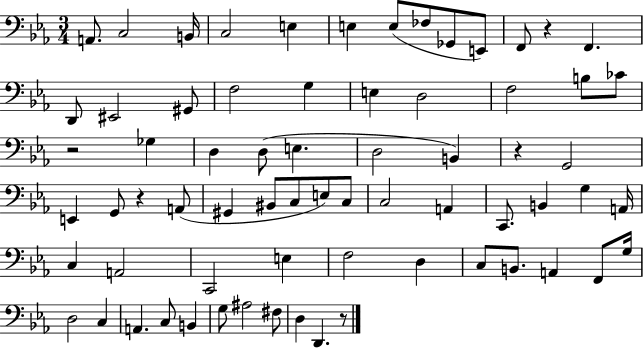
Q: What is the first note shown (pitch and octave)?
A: A2